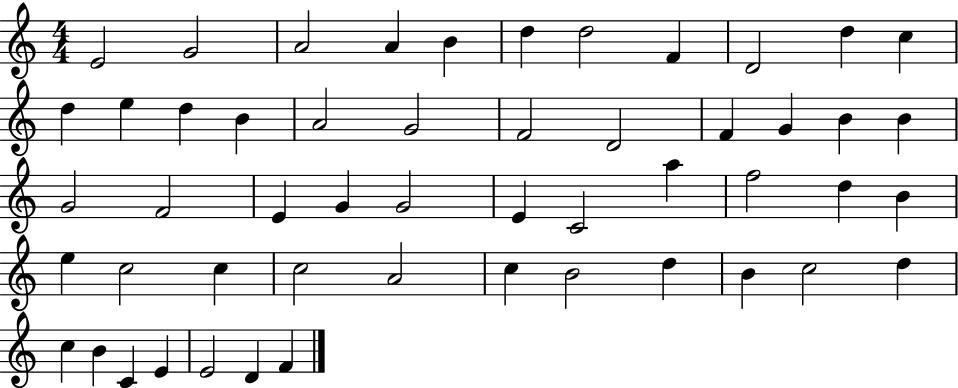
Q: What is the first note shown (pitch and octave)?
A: E4